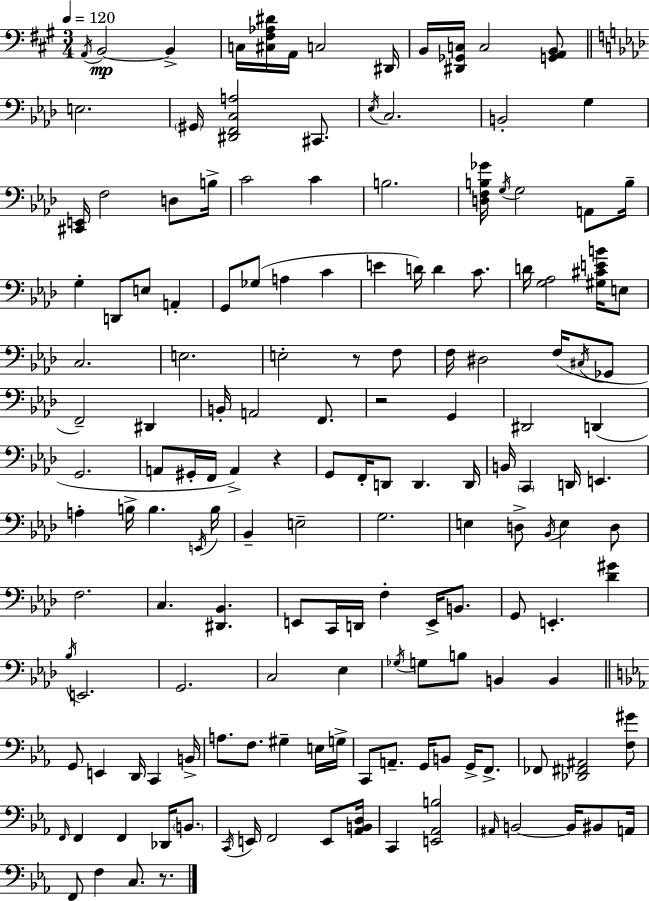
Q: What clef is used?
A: bass